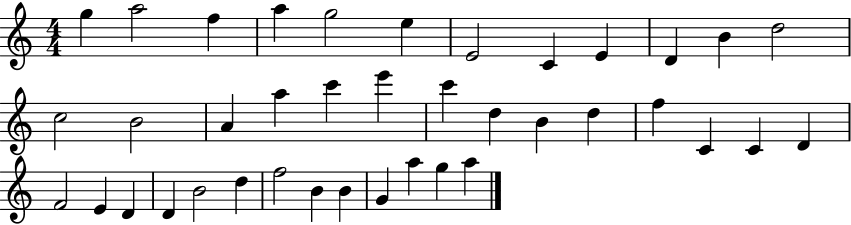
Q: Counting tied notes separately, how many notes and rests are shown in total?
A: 39